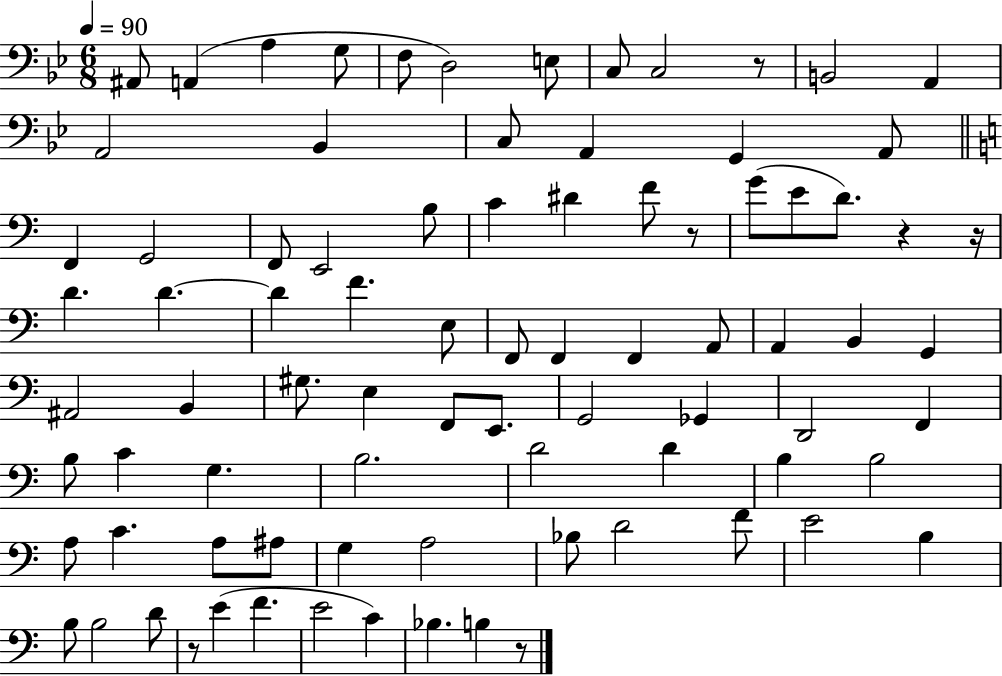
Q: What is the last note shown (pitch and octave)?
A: B3